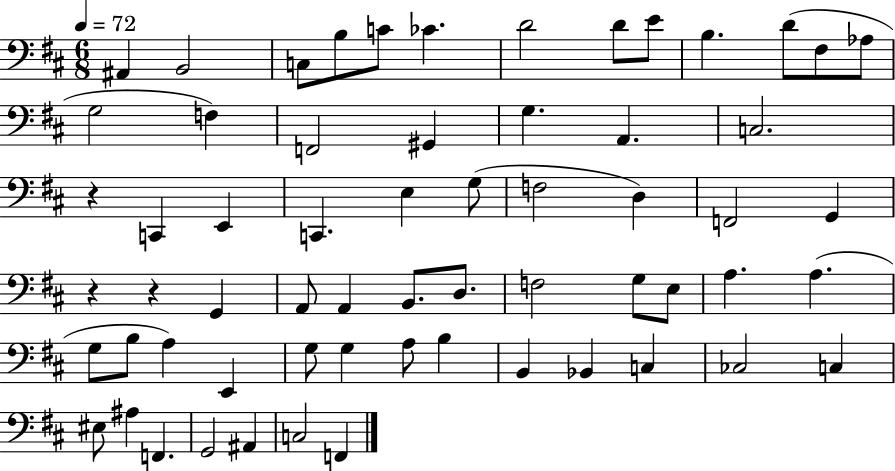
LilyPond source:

{
  \clef bass
  \numericTimeSignature
  \time 6/8
  \key d \major
  \tempo 4 = 72
  ais,4 b,2 | c8 b8 c'8 ces'4. | d'2 d'8 e'8 | b4. d'8( fis8 aes8 | \break g2 f4) | f,2 gis,4 | g4. a,4. | c2. | \break r4 c,4 e,4 | c,4. e4 g8( | f2 d4) | f,2 g,4 | \break r4 r4 g,4 | a,8 a,4 b,8. d8. | f2 g8 e8 | a4. a4.( | \break g8 b8 a4) e,4 | g8 g4 a8 b4 | b,4 bes,4 c4 | ces2 c4 | \break eis8 ais4 f,4. | g,2 ais,4 | c2 f,4 | \bar "|."
}